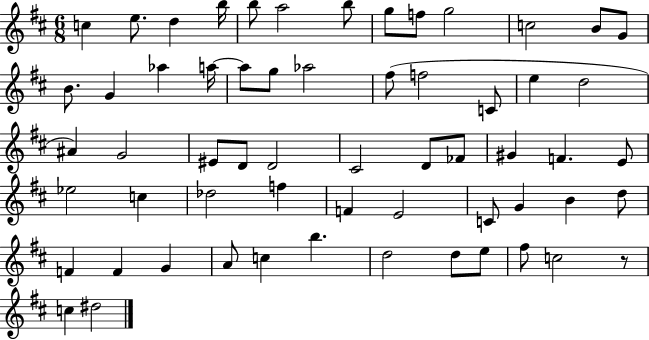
{
  \clef treble
  \numericTimeSignature
  \time 6/8
  \key d \major
  c''4 e''8. d''4 b''16 | b''8 a''2 b''8 | g''8 f''8 g''2 | c''2 b'8 g'8 | \break b'8. g'4 aes''4 a''16~ | a''8 g''8 aes''2 | fis''8( f''2 c'8 | e''4 d''2 | \break ais'4) g'2 | eis'8 d'8 d'2 | cis'2 d'8 fes'8 | gis'4 f'4. e'8 | \break ees''2 c''4 | des''2 f''4 | f'4 e'2 | c'8 g'4 b'4 d''8 | \break f'4 f'4 g'4 | a'8 c''4 b''4. | d''2 d''8 e''8 | fis''8 c''2 r8 | \break c''4 dis''2 | \bar "|."
}